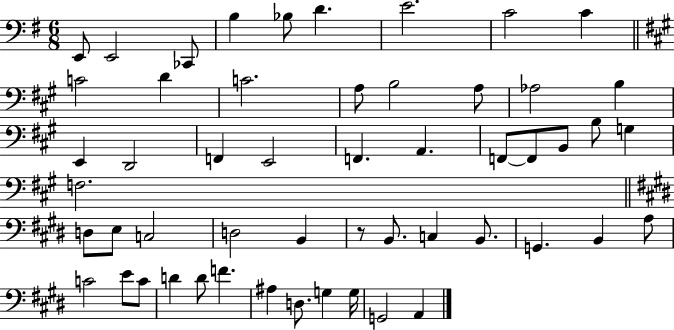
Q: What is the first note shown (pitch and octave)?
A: E2